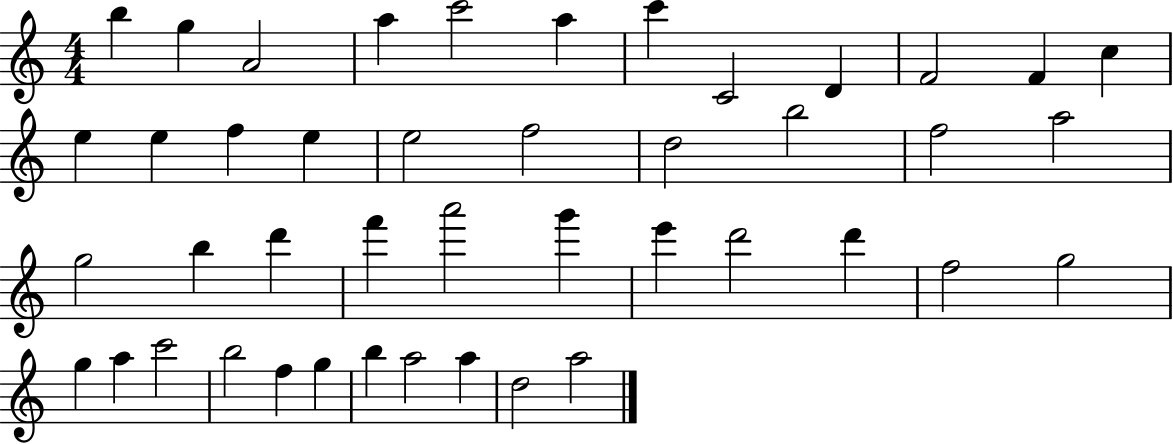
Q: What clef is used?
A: treble